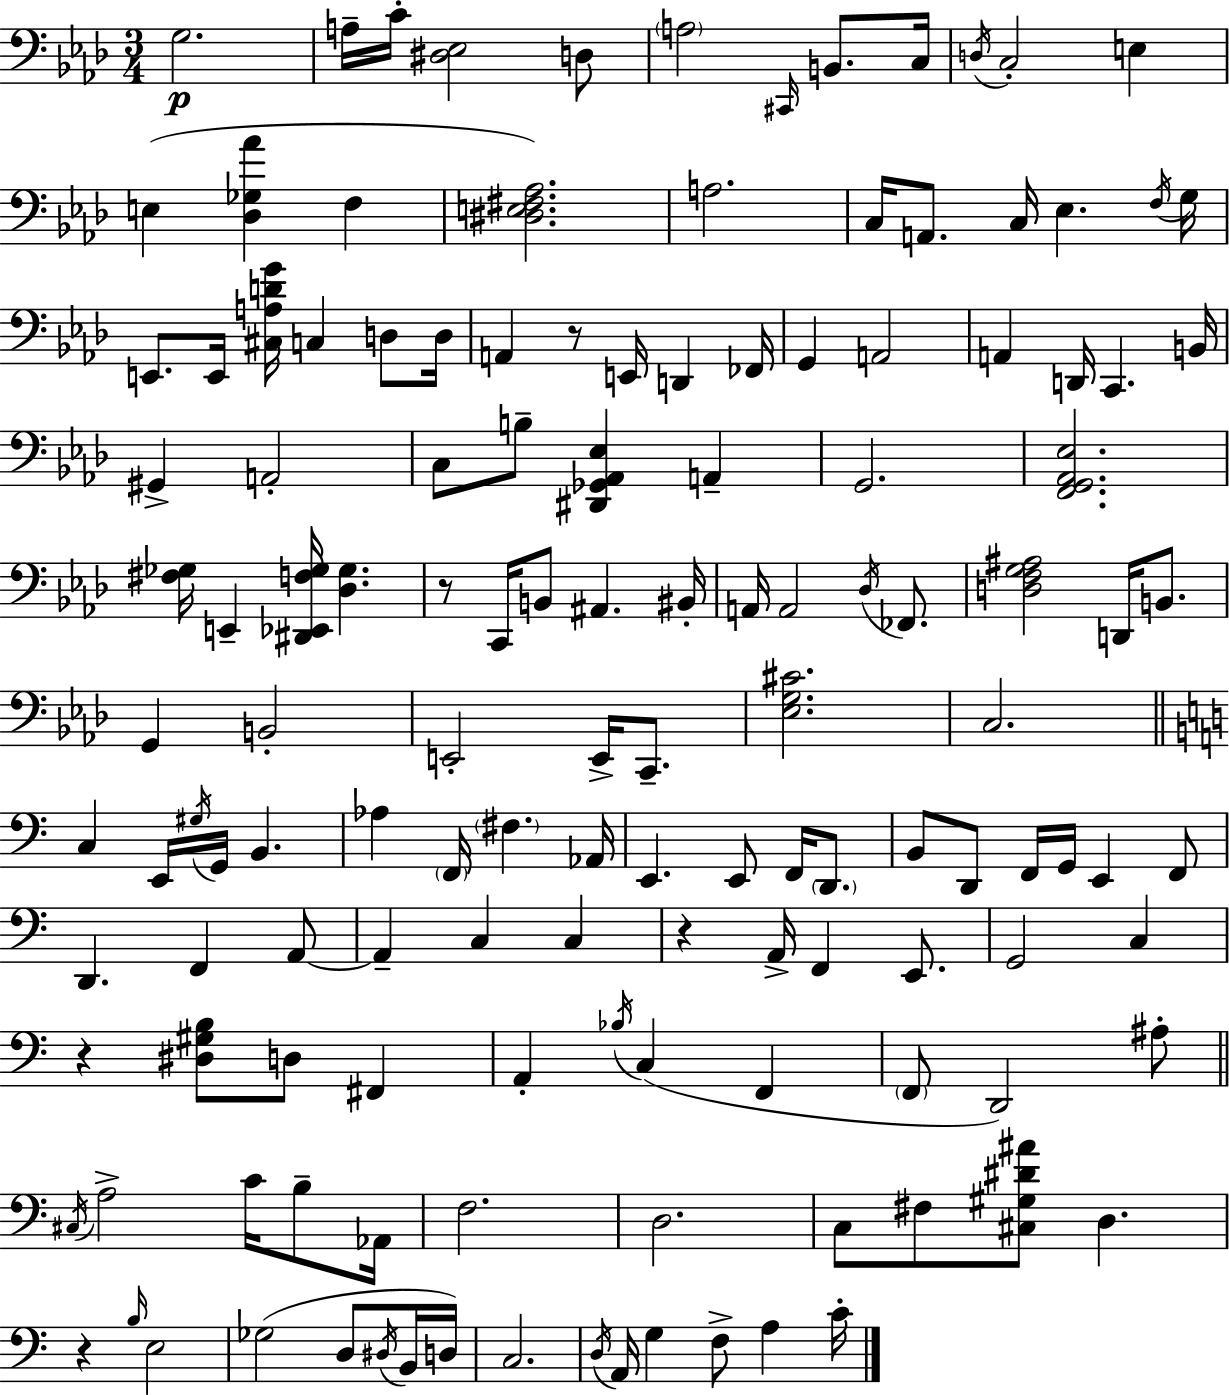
G3/h. A3/s C4/s [D#3,Eb3]/h D3/e A3/h {C#2/s} B2/e. C3/s {D3/s} C3/h E3/q E3/q [Db3,Gb3,Ab4]/q F3/q [D#3,E3,F#3,Ab3]/h. A3/h. C3/s A2/e. C3/s Eb3/q. {F3/s} G3/s E2/e. E2/s [C#3,A3,D4,G4]/s C3/q D3/e D3/s A2/q R/e E2/s D2/q Fb2/s G2/q A2/h A2/q D2/s C2/q. B2/s G#2/q A2/h C3/e B3/e [D#2,Gb2,Ab2,Eb3]/q A2/q G2/h. [F2,G2,Ab2,Eb3]/h. [F#3,Gb3]/s E2/q [D#2,Eb2,F3,Gb3]/s [Db3,Gb3]/q. R/e C2/s B2/e A#2/q. B#2/s A2/s A2/h {Db3/s} Fb2/e. [D3,F3,G3,A#3]/h D2/s B2/e. G2/q B2/h E2/h E2/s C2/e. [Eb3,G3,C#4]/h. C3/h. C3/q E2/s {G#3/s} G2/s B2/q. Ab3/q F2/s F#3/q. Ab2/s E2/q. E2/e F2/s D2/e. B2/e D2/e F2/s G2/s E2/q F2/e D2/q. F2/q A2/e A2/q C3/q C3/q R/q A2/s F2/q E2/e. G2/h C3/q R/q [D#3,G#3,B3]/e D3/e F#2/q A2/q {Bb3/s} C3/q F2/q F2/e D2/h A#3/e {C#3/s} A3/h C4/s B3/e Ab2/s F3/h. D3/h. C3/e F#3/e [C#3,G#3,D#4,A#4]/e D3/q. R/q {B3/s} E3/h Gb3/h D3/e {D#3/s} B2/s D3/s C3/h. {D3/s} A2/s G3/q F3/e A3/q C4/s